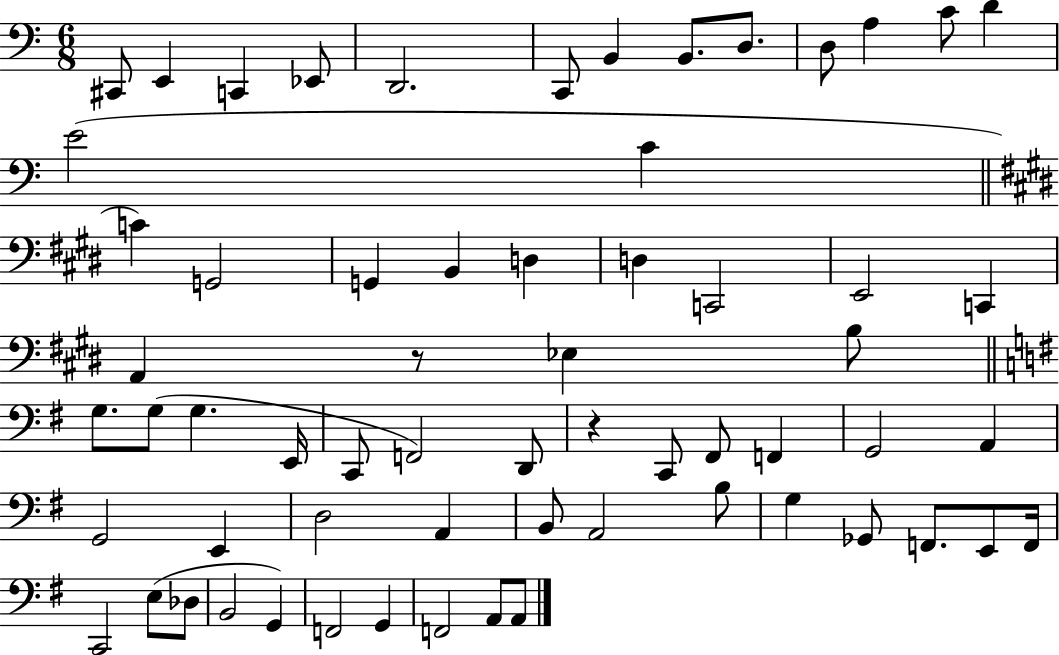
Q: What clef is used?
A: bass